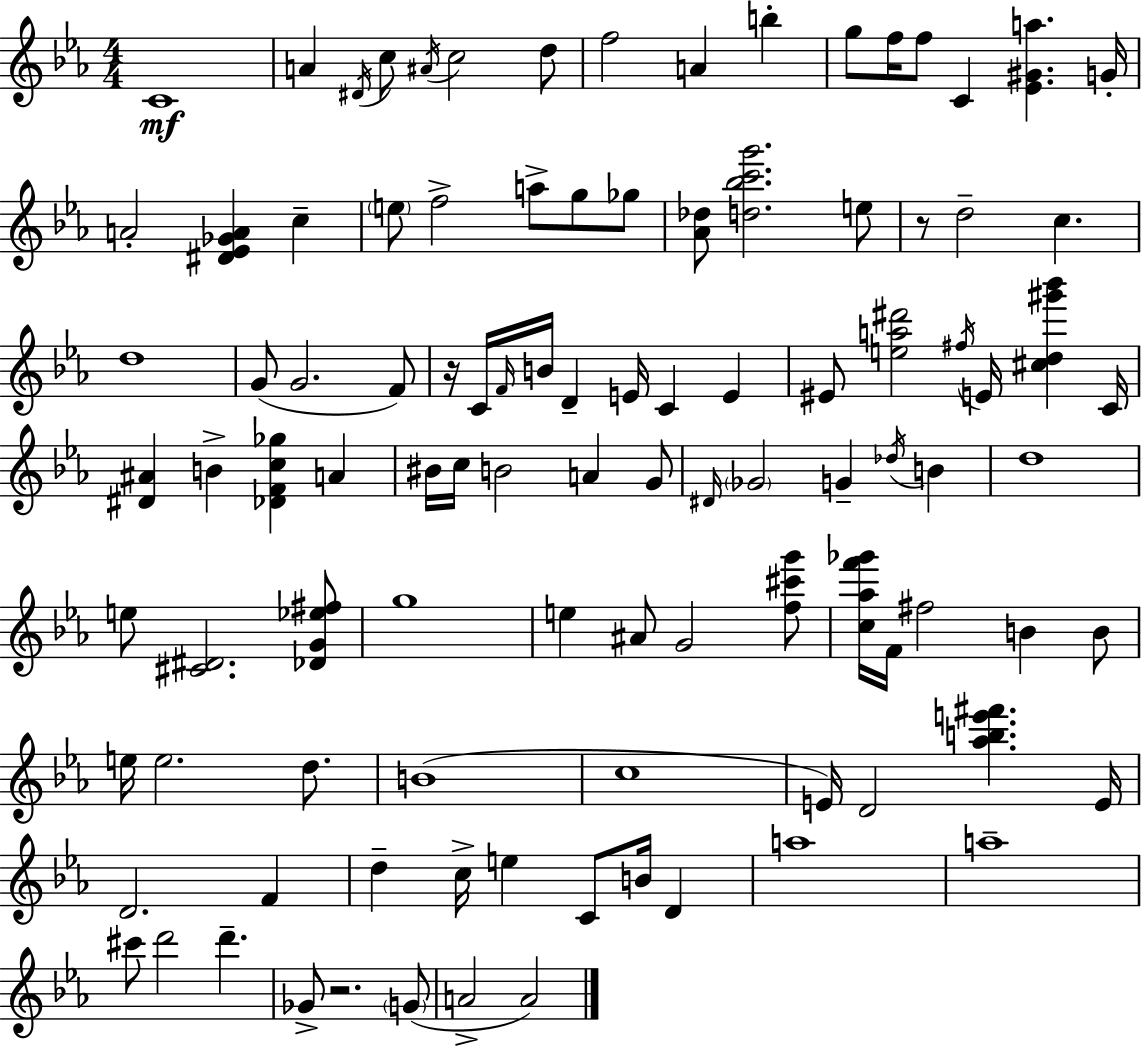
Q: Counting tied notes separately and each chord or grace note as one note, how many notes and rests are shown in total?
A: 103